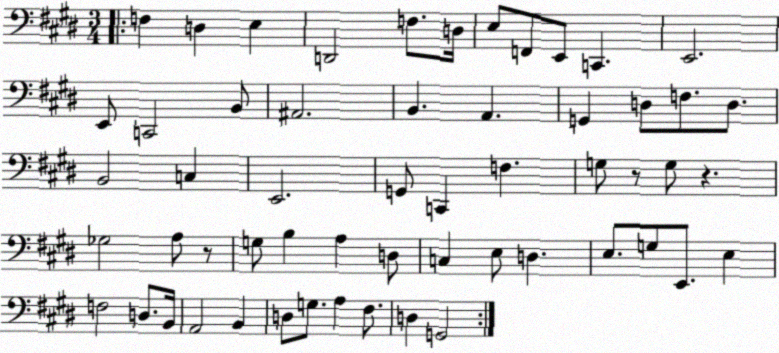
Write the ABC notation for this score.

X:1
T:
M:3/4
L:1/8
K:E clef=bass
|: =F,2 =D,2 E,2 | =D,,4 =F,3/2 =D,/2 | E, =F,, E,, =C,,3 | E,,6 |
E,, =C,,4 B,, | ^A,,6 | B,,3 A,,3 | =G,,2 =D, =F,3/2 =D,3/2 |
B,,4 =C,2 | E,,6 | =G,, =C,,2 =F,3 | =G, z =G, z3 |
_G,4 A, z | =G, B,2 A,2 =D, | =C,2 E, =D,3 | E,3/2 =G, E,,3/2 E,2 |
=F,4 =D,3/2 B,,/2 | A,,4 B,,2 | =D, =G,3/2 A,2 F,3/2 | =D,2 =G,,4 :|